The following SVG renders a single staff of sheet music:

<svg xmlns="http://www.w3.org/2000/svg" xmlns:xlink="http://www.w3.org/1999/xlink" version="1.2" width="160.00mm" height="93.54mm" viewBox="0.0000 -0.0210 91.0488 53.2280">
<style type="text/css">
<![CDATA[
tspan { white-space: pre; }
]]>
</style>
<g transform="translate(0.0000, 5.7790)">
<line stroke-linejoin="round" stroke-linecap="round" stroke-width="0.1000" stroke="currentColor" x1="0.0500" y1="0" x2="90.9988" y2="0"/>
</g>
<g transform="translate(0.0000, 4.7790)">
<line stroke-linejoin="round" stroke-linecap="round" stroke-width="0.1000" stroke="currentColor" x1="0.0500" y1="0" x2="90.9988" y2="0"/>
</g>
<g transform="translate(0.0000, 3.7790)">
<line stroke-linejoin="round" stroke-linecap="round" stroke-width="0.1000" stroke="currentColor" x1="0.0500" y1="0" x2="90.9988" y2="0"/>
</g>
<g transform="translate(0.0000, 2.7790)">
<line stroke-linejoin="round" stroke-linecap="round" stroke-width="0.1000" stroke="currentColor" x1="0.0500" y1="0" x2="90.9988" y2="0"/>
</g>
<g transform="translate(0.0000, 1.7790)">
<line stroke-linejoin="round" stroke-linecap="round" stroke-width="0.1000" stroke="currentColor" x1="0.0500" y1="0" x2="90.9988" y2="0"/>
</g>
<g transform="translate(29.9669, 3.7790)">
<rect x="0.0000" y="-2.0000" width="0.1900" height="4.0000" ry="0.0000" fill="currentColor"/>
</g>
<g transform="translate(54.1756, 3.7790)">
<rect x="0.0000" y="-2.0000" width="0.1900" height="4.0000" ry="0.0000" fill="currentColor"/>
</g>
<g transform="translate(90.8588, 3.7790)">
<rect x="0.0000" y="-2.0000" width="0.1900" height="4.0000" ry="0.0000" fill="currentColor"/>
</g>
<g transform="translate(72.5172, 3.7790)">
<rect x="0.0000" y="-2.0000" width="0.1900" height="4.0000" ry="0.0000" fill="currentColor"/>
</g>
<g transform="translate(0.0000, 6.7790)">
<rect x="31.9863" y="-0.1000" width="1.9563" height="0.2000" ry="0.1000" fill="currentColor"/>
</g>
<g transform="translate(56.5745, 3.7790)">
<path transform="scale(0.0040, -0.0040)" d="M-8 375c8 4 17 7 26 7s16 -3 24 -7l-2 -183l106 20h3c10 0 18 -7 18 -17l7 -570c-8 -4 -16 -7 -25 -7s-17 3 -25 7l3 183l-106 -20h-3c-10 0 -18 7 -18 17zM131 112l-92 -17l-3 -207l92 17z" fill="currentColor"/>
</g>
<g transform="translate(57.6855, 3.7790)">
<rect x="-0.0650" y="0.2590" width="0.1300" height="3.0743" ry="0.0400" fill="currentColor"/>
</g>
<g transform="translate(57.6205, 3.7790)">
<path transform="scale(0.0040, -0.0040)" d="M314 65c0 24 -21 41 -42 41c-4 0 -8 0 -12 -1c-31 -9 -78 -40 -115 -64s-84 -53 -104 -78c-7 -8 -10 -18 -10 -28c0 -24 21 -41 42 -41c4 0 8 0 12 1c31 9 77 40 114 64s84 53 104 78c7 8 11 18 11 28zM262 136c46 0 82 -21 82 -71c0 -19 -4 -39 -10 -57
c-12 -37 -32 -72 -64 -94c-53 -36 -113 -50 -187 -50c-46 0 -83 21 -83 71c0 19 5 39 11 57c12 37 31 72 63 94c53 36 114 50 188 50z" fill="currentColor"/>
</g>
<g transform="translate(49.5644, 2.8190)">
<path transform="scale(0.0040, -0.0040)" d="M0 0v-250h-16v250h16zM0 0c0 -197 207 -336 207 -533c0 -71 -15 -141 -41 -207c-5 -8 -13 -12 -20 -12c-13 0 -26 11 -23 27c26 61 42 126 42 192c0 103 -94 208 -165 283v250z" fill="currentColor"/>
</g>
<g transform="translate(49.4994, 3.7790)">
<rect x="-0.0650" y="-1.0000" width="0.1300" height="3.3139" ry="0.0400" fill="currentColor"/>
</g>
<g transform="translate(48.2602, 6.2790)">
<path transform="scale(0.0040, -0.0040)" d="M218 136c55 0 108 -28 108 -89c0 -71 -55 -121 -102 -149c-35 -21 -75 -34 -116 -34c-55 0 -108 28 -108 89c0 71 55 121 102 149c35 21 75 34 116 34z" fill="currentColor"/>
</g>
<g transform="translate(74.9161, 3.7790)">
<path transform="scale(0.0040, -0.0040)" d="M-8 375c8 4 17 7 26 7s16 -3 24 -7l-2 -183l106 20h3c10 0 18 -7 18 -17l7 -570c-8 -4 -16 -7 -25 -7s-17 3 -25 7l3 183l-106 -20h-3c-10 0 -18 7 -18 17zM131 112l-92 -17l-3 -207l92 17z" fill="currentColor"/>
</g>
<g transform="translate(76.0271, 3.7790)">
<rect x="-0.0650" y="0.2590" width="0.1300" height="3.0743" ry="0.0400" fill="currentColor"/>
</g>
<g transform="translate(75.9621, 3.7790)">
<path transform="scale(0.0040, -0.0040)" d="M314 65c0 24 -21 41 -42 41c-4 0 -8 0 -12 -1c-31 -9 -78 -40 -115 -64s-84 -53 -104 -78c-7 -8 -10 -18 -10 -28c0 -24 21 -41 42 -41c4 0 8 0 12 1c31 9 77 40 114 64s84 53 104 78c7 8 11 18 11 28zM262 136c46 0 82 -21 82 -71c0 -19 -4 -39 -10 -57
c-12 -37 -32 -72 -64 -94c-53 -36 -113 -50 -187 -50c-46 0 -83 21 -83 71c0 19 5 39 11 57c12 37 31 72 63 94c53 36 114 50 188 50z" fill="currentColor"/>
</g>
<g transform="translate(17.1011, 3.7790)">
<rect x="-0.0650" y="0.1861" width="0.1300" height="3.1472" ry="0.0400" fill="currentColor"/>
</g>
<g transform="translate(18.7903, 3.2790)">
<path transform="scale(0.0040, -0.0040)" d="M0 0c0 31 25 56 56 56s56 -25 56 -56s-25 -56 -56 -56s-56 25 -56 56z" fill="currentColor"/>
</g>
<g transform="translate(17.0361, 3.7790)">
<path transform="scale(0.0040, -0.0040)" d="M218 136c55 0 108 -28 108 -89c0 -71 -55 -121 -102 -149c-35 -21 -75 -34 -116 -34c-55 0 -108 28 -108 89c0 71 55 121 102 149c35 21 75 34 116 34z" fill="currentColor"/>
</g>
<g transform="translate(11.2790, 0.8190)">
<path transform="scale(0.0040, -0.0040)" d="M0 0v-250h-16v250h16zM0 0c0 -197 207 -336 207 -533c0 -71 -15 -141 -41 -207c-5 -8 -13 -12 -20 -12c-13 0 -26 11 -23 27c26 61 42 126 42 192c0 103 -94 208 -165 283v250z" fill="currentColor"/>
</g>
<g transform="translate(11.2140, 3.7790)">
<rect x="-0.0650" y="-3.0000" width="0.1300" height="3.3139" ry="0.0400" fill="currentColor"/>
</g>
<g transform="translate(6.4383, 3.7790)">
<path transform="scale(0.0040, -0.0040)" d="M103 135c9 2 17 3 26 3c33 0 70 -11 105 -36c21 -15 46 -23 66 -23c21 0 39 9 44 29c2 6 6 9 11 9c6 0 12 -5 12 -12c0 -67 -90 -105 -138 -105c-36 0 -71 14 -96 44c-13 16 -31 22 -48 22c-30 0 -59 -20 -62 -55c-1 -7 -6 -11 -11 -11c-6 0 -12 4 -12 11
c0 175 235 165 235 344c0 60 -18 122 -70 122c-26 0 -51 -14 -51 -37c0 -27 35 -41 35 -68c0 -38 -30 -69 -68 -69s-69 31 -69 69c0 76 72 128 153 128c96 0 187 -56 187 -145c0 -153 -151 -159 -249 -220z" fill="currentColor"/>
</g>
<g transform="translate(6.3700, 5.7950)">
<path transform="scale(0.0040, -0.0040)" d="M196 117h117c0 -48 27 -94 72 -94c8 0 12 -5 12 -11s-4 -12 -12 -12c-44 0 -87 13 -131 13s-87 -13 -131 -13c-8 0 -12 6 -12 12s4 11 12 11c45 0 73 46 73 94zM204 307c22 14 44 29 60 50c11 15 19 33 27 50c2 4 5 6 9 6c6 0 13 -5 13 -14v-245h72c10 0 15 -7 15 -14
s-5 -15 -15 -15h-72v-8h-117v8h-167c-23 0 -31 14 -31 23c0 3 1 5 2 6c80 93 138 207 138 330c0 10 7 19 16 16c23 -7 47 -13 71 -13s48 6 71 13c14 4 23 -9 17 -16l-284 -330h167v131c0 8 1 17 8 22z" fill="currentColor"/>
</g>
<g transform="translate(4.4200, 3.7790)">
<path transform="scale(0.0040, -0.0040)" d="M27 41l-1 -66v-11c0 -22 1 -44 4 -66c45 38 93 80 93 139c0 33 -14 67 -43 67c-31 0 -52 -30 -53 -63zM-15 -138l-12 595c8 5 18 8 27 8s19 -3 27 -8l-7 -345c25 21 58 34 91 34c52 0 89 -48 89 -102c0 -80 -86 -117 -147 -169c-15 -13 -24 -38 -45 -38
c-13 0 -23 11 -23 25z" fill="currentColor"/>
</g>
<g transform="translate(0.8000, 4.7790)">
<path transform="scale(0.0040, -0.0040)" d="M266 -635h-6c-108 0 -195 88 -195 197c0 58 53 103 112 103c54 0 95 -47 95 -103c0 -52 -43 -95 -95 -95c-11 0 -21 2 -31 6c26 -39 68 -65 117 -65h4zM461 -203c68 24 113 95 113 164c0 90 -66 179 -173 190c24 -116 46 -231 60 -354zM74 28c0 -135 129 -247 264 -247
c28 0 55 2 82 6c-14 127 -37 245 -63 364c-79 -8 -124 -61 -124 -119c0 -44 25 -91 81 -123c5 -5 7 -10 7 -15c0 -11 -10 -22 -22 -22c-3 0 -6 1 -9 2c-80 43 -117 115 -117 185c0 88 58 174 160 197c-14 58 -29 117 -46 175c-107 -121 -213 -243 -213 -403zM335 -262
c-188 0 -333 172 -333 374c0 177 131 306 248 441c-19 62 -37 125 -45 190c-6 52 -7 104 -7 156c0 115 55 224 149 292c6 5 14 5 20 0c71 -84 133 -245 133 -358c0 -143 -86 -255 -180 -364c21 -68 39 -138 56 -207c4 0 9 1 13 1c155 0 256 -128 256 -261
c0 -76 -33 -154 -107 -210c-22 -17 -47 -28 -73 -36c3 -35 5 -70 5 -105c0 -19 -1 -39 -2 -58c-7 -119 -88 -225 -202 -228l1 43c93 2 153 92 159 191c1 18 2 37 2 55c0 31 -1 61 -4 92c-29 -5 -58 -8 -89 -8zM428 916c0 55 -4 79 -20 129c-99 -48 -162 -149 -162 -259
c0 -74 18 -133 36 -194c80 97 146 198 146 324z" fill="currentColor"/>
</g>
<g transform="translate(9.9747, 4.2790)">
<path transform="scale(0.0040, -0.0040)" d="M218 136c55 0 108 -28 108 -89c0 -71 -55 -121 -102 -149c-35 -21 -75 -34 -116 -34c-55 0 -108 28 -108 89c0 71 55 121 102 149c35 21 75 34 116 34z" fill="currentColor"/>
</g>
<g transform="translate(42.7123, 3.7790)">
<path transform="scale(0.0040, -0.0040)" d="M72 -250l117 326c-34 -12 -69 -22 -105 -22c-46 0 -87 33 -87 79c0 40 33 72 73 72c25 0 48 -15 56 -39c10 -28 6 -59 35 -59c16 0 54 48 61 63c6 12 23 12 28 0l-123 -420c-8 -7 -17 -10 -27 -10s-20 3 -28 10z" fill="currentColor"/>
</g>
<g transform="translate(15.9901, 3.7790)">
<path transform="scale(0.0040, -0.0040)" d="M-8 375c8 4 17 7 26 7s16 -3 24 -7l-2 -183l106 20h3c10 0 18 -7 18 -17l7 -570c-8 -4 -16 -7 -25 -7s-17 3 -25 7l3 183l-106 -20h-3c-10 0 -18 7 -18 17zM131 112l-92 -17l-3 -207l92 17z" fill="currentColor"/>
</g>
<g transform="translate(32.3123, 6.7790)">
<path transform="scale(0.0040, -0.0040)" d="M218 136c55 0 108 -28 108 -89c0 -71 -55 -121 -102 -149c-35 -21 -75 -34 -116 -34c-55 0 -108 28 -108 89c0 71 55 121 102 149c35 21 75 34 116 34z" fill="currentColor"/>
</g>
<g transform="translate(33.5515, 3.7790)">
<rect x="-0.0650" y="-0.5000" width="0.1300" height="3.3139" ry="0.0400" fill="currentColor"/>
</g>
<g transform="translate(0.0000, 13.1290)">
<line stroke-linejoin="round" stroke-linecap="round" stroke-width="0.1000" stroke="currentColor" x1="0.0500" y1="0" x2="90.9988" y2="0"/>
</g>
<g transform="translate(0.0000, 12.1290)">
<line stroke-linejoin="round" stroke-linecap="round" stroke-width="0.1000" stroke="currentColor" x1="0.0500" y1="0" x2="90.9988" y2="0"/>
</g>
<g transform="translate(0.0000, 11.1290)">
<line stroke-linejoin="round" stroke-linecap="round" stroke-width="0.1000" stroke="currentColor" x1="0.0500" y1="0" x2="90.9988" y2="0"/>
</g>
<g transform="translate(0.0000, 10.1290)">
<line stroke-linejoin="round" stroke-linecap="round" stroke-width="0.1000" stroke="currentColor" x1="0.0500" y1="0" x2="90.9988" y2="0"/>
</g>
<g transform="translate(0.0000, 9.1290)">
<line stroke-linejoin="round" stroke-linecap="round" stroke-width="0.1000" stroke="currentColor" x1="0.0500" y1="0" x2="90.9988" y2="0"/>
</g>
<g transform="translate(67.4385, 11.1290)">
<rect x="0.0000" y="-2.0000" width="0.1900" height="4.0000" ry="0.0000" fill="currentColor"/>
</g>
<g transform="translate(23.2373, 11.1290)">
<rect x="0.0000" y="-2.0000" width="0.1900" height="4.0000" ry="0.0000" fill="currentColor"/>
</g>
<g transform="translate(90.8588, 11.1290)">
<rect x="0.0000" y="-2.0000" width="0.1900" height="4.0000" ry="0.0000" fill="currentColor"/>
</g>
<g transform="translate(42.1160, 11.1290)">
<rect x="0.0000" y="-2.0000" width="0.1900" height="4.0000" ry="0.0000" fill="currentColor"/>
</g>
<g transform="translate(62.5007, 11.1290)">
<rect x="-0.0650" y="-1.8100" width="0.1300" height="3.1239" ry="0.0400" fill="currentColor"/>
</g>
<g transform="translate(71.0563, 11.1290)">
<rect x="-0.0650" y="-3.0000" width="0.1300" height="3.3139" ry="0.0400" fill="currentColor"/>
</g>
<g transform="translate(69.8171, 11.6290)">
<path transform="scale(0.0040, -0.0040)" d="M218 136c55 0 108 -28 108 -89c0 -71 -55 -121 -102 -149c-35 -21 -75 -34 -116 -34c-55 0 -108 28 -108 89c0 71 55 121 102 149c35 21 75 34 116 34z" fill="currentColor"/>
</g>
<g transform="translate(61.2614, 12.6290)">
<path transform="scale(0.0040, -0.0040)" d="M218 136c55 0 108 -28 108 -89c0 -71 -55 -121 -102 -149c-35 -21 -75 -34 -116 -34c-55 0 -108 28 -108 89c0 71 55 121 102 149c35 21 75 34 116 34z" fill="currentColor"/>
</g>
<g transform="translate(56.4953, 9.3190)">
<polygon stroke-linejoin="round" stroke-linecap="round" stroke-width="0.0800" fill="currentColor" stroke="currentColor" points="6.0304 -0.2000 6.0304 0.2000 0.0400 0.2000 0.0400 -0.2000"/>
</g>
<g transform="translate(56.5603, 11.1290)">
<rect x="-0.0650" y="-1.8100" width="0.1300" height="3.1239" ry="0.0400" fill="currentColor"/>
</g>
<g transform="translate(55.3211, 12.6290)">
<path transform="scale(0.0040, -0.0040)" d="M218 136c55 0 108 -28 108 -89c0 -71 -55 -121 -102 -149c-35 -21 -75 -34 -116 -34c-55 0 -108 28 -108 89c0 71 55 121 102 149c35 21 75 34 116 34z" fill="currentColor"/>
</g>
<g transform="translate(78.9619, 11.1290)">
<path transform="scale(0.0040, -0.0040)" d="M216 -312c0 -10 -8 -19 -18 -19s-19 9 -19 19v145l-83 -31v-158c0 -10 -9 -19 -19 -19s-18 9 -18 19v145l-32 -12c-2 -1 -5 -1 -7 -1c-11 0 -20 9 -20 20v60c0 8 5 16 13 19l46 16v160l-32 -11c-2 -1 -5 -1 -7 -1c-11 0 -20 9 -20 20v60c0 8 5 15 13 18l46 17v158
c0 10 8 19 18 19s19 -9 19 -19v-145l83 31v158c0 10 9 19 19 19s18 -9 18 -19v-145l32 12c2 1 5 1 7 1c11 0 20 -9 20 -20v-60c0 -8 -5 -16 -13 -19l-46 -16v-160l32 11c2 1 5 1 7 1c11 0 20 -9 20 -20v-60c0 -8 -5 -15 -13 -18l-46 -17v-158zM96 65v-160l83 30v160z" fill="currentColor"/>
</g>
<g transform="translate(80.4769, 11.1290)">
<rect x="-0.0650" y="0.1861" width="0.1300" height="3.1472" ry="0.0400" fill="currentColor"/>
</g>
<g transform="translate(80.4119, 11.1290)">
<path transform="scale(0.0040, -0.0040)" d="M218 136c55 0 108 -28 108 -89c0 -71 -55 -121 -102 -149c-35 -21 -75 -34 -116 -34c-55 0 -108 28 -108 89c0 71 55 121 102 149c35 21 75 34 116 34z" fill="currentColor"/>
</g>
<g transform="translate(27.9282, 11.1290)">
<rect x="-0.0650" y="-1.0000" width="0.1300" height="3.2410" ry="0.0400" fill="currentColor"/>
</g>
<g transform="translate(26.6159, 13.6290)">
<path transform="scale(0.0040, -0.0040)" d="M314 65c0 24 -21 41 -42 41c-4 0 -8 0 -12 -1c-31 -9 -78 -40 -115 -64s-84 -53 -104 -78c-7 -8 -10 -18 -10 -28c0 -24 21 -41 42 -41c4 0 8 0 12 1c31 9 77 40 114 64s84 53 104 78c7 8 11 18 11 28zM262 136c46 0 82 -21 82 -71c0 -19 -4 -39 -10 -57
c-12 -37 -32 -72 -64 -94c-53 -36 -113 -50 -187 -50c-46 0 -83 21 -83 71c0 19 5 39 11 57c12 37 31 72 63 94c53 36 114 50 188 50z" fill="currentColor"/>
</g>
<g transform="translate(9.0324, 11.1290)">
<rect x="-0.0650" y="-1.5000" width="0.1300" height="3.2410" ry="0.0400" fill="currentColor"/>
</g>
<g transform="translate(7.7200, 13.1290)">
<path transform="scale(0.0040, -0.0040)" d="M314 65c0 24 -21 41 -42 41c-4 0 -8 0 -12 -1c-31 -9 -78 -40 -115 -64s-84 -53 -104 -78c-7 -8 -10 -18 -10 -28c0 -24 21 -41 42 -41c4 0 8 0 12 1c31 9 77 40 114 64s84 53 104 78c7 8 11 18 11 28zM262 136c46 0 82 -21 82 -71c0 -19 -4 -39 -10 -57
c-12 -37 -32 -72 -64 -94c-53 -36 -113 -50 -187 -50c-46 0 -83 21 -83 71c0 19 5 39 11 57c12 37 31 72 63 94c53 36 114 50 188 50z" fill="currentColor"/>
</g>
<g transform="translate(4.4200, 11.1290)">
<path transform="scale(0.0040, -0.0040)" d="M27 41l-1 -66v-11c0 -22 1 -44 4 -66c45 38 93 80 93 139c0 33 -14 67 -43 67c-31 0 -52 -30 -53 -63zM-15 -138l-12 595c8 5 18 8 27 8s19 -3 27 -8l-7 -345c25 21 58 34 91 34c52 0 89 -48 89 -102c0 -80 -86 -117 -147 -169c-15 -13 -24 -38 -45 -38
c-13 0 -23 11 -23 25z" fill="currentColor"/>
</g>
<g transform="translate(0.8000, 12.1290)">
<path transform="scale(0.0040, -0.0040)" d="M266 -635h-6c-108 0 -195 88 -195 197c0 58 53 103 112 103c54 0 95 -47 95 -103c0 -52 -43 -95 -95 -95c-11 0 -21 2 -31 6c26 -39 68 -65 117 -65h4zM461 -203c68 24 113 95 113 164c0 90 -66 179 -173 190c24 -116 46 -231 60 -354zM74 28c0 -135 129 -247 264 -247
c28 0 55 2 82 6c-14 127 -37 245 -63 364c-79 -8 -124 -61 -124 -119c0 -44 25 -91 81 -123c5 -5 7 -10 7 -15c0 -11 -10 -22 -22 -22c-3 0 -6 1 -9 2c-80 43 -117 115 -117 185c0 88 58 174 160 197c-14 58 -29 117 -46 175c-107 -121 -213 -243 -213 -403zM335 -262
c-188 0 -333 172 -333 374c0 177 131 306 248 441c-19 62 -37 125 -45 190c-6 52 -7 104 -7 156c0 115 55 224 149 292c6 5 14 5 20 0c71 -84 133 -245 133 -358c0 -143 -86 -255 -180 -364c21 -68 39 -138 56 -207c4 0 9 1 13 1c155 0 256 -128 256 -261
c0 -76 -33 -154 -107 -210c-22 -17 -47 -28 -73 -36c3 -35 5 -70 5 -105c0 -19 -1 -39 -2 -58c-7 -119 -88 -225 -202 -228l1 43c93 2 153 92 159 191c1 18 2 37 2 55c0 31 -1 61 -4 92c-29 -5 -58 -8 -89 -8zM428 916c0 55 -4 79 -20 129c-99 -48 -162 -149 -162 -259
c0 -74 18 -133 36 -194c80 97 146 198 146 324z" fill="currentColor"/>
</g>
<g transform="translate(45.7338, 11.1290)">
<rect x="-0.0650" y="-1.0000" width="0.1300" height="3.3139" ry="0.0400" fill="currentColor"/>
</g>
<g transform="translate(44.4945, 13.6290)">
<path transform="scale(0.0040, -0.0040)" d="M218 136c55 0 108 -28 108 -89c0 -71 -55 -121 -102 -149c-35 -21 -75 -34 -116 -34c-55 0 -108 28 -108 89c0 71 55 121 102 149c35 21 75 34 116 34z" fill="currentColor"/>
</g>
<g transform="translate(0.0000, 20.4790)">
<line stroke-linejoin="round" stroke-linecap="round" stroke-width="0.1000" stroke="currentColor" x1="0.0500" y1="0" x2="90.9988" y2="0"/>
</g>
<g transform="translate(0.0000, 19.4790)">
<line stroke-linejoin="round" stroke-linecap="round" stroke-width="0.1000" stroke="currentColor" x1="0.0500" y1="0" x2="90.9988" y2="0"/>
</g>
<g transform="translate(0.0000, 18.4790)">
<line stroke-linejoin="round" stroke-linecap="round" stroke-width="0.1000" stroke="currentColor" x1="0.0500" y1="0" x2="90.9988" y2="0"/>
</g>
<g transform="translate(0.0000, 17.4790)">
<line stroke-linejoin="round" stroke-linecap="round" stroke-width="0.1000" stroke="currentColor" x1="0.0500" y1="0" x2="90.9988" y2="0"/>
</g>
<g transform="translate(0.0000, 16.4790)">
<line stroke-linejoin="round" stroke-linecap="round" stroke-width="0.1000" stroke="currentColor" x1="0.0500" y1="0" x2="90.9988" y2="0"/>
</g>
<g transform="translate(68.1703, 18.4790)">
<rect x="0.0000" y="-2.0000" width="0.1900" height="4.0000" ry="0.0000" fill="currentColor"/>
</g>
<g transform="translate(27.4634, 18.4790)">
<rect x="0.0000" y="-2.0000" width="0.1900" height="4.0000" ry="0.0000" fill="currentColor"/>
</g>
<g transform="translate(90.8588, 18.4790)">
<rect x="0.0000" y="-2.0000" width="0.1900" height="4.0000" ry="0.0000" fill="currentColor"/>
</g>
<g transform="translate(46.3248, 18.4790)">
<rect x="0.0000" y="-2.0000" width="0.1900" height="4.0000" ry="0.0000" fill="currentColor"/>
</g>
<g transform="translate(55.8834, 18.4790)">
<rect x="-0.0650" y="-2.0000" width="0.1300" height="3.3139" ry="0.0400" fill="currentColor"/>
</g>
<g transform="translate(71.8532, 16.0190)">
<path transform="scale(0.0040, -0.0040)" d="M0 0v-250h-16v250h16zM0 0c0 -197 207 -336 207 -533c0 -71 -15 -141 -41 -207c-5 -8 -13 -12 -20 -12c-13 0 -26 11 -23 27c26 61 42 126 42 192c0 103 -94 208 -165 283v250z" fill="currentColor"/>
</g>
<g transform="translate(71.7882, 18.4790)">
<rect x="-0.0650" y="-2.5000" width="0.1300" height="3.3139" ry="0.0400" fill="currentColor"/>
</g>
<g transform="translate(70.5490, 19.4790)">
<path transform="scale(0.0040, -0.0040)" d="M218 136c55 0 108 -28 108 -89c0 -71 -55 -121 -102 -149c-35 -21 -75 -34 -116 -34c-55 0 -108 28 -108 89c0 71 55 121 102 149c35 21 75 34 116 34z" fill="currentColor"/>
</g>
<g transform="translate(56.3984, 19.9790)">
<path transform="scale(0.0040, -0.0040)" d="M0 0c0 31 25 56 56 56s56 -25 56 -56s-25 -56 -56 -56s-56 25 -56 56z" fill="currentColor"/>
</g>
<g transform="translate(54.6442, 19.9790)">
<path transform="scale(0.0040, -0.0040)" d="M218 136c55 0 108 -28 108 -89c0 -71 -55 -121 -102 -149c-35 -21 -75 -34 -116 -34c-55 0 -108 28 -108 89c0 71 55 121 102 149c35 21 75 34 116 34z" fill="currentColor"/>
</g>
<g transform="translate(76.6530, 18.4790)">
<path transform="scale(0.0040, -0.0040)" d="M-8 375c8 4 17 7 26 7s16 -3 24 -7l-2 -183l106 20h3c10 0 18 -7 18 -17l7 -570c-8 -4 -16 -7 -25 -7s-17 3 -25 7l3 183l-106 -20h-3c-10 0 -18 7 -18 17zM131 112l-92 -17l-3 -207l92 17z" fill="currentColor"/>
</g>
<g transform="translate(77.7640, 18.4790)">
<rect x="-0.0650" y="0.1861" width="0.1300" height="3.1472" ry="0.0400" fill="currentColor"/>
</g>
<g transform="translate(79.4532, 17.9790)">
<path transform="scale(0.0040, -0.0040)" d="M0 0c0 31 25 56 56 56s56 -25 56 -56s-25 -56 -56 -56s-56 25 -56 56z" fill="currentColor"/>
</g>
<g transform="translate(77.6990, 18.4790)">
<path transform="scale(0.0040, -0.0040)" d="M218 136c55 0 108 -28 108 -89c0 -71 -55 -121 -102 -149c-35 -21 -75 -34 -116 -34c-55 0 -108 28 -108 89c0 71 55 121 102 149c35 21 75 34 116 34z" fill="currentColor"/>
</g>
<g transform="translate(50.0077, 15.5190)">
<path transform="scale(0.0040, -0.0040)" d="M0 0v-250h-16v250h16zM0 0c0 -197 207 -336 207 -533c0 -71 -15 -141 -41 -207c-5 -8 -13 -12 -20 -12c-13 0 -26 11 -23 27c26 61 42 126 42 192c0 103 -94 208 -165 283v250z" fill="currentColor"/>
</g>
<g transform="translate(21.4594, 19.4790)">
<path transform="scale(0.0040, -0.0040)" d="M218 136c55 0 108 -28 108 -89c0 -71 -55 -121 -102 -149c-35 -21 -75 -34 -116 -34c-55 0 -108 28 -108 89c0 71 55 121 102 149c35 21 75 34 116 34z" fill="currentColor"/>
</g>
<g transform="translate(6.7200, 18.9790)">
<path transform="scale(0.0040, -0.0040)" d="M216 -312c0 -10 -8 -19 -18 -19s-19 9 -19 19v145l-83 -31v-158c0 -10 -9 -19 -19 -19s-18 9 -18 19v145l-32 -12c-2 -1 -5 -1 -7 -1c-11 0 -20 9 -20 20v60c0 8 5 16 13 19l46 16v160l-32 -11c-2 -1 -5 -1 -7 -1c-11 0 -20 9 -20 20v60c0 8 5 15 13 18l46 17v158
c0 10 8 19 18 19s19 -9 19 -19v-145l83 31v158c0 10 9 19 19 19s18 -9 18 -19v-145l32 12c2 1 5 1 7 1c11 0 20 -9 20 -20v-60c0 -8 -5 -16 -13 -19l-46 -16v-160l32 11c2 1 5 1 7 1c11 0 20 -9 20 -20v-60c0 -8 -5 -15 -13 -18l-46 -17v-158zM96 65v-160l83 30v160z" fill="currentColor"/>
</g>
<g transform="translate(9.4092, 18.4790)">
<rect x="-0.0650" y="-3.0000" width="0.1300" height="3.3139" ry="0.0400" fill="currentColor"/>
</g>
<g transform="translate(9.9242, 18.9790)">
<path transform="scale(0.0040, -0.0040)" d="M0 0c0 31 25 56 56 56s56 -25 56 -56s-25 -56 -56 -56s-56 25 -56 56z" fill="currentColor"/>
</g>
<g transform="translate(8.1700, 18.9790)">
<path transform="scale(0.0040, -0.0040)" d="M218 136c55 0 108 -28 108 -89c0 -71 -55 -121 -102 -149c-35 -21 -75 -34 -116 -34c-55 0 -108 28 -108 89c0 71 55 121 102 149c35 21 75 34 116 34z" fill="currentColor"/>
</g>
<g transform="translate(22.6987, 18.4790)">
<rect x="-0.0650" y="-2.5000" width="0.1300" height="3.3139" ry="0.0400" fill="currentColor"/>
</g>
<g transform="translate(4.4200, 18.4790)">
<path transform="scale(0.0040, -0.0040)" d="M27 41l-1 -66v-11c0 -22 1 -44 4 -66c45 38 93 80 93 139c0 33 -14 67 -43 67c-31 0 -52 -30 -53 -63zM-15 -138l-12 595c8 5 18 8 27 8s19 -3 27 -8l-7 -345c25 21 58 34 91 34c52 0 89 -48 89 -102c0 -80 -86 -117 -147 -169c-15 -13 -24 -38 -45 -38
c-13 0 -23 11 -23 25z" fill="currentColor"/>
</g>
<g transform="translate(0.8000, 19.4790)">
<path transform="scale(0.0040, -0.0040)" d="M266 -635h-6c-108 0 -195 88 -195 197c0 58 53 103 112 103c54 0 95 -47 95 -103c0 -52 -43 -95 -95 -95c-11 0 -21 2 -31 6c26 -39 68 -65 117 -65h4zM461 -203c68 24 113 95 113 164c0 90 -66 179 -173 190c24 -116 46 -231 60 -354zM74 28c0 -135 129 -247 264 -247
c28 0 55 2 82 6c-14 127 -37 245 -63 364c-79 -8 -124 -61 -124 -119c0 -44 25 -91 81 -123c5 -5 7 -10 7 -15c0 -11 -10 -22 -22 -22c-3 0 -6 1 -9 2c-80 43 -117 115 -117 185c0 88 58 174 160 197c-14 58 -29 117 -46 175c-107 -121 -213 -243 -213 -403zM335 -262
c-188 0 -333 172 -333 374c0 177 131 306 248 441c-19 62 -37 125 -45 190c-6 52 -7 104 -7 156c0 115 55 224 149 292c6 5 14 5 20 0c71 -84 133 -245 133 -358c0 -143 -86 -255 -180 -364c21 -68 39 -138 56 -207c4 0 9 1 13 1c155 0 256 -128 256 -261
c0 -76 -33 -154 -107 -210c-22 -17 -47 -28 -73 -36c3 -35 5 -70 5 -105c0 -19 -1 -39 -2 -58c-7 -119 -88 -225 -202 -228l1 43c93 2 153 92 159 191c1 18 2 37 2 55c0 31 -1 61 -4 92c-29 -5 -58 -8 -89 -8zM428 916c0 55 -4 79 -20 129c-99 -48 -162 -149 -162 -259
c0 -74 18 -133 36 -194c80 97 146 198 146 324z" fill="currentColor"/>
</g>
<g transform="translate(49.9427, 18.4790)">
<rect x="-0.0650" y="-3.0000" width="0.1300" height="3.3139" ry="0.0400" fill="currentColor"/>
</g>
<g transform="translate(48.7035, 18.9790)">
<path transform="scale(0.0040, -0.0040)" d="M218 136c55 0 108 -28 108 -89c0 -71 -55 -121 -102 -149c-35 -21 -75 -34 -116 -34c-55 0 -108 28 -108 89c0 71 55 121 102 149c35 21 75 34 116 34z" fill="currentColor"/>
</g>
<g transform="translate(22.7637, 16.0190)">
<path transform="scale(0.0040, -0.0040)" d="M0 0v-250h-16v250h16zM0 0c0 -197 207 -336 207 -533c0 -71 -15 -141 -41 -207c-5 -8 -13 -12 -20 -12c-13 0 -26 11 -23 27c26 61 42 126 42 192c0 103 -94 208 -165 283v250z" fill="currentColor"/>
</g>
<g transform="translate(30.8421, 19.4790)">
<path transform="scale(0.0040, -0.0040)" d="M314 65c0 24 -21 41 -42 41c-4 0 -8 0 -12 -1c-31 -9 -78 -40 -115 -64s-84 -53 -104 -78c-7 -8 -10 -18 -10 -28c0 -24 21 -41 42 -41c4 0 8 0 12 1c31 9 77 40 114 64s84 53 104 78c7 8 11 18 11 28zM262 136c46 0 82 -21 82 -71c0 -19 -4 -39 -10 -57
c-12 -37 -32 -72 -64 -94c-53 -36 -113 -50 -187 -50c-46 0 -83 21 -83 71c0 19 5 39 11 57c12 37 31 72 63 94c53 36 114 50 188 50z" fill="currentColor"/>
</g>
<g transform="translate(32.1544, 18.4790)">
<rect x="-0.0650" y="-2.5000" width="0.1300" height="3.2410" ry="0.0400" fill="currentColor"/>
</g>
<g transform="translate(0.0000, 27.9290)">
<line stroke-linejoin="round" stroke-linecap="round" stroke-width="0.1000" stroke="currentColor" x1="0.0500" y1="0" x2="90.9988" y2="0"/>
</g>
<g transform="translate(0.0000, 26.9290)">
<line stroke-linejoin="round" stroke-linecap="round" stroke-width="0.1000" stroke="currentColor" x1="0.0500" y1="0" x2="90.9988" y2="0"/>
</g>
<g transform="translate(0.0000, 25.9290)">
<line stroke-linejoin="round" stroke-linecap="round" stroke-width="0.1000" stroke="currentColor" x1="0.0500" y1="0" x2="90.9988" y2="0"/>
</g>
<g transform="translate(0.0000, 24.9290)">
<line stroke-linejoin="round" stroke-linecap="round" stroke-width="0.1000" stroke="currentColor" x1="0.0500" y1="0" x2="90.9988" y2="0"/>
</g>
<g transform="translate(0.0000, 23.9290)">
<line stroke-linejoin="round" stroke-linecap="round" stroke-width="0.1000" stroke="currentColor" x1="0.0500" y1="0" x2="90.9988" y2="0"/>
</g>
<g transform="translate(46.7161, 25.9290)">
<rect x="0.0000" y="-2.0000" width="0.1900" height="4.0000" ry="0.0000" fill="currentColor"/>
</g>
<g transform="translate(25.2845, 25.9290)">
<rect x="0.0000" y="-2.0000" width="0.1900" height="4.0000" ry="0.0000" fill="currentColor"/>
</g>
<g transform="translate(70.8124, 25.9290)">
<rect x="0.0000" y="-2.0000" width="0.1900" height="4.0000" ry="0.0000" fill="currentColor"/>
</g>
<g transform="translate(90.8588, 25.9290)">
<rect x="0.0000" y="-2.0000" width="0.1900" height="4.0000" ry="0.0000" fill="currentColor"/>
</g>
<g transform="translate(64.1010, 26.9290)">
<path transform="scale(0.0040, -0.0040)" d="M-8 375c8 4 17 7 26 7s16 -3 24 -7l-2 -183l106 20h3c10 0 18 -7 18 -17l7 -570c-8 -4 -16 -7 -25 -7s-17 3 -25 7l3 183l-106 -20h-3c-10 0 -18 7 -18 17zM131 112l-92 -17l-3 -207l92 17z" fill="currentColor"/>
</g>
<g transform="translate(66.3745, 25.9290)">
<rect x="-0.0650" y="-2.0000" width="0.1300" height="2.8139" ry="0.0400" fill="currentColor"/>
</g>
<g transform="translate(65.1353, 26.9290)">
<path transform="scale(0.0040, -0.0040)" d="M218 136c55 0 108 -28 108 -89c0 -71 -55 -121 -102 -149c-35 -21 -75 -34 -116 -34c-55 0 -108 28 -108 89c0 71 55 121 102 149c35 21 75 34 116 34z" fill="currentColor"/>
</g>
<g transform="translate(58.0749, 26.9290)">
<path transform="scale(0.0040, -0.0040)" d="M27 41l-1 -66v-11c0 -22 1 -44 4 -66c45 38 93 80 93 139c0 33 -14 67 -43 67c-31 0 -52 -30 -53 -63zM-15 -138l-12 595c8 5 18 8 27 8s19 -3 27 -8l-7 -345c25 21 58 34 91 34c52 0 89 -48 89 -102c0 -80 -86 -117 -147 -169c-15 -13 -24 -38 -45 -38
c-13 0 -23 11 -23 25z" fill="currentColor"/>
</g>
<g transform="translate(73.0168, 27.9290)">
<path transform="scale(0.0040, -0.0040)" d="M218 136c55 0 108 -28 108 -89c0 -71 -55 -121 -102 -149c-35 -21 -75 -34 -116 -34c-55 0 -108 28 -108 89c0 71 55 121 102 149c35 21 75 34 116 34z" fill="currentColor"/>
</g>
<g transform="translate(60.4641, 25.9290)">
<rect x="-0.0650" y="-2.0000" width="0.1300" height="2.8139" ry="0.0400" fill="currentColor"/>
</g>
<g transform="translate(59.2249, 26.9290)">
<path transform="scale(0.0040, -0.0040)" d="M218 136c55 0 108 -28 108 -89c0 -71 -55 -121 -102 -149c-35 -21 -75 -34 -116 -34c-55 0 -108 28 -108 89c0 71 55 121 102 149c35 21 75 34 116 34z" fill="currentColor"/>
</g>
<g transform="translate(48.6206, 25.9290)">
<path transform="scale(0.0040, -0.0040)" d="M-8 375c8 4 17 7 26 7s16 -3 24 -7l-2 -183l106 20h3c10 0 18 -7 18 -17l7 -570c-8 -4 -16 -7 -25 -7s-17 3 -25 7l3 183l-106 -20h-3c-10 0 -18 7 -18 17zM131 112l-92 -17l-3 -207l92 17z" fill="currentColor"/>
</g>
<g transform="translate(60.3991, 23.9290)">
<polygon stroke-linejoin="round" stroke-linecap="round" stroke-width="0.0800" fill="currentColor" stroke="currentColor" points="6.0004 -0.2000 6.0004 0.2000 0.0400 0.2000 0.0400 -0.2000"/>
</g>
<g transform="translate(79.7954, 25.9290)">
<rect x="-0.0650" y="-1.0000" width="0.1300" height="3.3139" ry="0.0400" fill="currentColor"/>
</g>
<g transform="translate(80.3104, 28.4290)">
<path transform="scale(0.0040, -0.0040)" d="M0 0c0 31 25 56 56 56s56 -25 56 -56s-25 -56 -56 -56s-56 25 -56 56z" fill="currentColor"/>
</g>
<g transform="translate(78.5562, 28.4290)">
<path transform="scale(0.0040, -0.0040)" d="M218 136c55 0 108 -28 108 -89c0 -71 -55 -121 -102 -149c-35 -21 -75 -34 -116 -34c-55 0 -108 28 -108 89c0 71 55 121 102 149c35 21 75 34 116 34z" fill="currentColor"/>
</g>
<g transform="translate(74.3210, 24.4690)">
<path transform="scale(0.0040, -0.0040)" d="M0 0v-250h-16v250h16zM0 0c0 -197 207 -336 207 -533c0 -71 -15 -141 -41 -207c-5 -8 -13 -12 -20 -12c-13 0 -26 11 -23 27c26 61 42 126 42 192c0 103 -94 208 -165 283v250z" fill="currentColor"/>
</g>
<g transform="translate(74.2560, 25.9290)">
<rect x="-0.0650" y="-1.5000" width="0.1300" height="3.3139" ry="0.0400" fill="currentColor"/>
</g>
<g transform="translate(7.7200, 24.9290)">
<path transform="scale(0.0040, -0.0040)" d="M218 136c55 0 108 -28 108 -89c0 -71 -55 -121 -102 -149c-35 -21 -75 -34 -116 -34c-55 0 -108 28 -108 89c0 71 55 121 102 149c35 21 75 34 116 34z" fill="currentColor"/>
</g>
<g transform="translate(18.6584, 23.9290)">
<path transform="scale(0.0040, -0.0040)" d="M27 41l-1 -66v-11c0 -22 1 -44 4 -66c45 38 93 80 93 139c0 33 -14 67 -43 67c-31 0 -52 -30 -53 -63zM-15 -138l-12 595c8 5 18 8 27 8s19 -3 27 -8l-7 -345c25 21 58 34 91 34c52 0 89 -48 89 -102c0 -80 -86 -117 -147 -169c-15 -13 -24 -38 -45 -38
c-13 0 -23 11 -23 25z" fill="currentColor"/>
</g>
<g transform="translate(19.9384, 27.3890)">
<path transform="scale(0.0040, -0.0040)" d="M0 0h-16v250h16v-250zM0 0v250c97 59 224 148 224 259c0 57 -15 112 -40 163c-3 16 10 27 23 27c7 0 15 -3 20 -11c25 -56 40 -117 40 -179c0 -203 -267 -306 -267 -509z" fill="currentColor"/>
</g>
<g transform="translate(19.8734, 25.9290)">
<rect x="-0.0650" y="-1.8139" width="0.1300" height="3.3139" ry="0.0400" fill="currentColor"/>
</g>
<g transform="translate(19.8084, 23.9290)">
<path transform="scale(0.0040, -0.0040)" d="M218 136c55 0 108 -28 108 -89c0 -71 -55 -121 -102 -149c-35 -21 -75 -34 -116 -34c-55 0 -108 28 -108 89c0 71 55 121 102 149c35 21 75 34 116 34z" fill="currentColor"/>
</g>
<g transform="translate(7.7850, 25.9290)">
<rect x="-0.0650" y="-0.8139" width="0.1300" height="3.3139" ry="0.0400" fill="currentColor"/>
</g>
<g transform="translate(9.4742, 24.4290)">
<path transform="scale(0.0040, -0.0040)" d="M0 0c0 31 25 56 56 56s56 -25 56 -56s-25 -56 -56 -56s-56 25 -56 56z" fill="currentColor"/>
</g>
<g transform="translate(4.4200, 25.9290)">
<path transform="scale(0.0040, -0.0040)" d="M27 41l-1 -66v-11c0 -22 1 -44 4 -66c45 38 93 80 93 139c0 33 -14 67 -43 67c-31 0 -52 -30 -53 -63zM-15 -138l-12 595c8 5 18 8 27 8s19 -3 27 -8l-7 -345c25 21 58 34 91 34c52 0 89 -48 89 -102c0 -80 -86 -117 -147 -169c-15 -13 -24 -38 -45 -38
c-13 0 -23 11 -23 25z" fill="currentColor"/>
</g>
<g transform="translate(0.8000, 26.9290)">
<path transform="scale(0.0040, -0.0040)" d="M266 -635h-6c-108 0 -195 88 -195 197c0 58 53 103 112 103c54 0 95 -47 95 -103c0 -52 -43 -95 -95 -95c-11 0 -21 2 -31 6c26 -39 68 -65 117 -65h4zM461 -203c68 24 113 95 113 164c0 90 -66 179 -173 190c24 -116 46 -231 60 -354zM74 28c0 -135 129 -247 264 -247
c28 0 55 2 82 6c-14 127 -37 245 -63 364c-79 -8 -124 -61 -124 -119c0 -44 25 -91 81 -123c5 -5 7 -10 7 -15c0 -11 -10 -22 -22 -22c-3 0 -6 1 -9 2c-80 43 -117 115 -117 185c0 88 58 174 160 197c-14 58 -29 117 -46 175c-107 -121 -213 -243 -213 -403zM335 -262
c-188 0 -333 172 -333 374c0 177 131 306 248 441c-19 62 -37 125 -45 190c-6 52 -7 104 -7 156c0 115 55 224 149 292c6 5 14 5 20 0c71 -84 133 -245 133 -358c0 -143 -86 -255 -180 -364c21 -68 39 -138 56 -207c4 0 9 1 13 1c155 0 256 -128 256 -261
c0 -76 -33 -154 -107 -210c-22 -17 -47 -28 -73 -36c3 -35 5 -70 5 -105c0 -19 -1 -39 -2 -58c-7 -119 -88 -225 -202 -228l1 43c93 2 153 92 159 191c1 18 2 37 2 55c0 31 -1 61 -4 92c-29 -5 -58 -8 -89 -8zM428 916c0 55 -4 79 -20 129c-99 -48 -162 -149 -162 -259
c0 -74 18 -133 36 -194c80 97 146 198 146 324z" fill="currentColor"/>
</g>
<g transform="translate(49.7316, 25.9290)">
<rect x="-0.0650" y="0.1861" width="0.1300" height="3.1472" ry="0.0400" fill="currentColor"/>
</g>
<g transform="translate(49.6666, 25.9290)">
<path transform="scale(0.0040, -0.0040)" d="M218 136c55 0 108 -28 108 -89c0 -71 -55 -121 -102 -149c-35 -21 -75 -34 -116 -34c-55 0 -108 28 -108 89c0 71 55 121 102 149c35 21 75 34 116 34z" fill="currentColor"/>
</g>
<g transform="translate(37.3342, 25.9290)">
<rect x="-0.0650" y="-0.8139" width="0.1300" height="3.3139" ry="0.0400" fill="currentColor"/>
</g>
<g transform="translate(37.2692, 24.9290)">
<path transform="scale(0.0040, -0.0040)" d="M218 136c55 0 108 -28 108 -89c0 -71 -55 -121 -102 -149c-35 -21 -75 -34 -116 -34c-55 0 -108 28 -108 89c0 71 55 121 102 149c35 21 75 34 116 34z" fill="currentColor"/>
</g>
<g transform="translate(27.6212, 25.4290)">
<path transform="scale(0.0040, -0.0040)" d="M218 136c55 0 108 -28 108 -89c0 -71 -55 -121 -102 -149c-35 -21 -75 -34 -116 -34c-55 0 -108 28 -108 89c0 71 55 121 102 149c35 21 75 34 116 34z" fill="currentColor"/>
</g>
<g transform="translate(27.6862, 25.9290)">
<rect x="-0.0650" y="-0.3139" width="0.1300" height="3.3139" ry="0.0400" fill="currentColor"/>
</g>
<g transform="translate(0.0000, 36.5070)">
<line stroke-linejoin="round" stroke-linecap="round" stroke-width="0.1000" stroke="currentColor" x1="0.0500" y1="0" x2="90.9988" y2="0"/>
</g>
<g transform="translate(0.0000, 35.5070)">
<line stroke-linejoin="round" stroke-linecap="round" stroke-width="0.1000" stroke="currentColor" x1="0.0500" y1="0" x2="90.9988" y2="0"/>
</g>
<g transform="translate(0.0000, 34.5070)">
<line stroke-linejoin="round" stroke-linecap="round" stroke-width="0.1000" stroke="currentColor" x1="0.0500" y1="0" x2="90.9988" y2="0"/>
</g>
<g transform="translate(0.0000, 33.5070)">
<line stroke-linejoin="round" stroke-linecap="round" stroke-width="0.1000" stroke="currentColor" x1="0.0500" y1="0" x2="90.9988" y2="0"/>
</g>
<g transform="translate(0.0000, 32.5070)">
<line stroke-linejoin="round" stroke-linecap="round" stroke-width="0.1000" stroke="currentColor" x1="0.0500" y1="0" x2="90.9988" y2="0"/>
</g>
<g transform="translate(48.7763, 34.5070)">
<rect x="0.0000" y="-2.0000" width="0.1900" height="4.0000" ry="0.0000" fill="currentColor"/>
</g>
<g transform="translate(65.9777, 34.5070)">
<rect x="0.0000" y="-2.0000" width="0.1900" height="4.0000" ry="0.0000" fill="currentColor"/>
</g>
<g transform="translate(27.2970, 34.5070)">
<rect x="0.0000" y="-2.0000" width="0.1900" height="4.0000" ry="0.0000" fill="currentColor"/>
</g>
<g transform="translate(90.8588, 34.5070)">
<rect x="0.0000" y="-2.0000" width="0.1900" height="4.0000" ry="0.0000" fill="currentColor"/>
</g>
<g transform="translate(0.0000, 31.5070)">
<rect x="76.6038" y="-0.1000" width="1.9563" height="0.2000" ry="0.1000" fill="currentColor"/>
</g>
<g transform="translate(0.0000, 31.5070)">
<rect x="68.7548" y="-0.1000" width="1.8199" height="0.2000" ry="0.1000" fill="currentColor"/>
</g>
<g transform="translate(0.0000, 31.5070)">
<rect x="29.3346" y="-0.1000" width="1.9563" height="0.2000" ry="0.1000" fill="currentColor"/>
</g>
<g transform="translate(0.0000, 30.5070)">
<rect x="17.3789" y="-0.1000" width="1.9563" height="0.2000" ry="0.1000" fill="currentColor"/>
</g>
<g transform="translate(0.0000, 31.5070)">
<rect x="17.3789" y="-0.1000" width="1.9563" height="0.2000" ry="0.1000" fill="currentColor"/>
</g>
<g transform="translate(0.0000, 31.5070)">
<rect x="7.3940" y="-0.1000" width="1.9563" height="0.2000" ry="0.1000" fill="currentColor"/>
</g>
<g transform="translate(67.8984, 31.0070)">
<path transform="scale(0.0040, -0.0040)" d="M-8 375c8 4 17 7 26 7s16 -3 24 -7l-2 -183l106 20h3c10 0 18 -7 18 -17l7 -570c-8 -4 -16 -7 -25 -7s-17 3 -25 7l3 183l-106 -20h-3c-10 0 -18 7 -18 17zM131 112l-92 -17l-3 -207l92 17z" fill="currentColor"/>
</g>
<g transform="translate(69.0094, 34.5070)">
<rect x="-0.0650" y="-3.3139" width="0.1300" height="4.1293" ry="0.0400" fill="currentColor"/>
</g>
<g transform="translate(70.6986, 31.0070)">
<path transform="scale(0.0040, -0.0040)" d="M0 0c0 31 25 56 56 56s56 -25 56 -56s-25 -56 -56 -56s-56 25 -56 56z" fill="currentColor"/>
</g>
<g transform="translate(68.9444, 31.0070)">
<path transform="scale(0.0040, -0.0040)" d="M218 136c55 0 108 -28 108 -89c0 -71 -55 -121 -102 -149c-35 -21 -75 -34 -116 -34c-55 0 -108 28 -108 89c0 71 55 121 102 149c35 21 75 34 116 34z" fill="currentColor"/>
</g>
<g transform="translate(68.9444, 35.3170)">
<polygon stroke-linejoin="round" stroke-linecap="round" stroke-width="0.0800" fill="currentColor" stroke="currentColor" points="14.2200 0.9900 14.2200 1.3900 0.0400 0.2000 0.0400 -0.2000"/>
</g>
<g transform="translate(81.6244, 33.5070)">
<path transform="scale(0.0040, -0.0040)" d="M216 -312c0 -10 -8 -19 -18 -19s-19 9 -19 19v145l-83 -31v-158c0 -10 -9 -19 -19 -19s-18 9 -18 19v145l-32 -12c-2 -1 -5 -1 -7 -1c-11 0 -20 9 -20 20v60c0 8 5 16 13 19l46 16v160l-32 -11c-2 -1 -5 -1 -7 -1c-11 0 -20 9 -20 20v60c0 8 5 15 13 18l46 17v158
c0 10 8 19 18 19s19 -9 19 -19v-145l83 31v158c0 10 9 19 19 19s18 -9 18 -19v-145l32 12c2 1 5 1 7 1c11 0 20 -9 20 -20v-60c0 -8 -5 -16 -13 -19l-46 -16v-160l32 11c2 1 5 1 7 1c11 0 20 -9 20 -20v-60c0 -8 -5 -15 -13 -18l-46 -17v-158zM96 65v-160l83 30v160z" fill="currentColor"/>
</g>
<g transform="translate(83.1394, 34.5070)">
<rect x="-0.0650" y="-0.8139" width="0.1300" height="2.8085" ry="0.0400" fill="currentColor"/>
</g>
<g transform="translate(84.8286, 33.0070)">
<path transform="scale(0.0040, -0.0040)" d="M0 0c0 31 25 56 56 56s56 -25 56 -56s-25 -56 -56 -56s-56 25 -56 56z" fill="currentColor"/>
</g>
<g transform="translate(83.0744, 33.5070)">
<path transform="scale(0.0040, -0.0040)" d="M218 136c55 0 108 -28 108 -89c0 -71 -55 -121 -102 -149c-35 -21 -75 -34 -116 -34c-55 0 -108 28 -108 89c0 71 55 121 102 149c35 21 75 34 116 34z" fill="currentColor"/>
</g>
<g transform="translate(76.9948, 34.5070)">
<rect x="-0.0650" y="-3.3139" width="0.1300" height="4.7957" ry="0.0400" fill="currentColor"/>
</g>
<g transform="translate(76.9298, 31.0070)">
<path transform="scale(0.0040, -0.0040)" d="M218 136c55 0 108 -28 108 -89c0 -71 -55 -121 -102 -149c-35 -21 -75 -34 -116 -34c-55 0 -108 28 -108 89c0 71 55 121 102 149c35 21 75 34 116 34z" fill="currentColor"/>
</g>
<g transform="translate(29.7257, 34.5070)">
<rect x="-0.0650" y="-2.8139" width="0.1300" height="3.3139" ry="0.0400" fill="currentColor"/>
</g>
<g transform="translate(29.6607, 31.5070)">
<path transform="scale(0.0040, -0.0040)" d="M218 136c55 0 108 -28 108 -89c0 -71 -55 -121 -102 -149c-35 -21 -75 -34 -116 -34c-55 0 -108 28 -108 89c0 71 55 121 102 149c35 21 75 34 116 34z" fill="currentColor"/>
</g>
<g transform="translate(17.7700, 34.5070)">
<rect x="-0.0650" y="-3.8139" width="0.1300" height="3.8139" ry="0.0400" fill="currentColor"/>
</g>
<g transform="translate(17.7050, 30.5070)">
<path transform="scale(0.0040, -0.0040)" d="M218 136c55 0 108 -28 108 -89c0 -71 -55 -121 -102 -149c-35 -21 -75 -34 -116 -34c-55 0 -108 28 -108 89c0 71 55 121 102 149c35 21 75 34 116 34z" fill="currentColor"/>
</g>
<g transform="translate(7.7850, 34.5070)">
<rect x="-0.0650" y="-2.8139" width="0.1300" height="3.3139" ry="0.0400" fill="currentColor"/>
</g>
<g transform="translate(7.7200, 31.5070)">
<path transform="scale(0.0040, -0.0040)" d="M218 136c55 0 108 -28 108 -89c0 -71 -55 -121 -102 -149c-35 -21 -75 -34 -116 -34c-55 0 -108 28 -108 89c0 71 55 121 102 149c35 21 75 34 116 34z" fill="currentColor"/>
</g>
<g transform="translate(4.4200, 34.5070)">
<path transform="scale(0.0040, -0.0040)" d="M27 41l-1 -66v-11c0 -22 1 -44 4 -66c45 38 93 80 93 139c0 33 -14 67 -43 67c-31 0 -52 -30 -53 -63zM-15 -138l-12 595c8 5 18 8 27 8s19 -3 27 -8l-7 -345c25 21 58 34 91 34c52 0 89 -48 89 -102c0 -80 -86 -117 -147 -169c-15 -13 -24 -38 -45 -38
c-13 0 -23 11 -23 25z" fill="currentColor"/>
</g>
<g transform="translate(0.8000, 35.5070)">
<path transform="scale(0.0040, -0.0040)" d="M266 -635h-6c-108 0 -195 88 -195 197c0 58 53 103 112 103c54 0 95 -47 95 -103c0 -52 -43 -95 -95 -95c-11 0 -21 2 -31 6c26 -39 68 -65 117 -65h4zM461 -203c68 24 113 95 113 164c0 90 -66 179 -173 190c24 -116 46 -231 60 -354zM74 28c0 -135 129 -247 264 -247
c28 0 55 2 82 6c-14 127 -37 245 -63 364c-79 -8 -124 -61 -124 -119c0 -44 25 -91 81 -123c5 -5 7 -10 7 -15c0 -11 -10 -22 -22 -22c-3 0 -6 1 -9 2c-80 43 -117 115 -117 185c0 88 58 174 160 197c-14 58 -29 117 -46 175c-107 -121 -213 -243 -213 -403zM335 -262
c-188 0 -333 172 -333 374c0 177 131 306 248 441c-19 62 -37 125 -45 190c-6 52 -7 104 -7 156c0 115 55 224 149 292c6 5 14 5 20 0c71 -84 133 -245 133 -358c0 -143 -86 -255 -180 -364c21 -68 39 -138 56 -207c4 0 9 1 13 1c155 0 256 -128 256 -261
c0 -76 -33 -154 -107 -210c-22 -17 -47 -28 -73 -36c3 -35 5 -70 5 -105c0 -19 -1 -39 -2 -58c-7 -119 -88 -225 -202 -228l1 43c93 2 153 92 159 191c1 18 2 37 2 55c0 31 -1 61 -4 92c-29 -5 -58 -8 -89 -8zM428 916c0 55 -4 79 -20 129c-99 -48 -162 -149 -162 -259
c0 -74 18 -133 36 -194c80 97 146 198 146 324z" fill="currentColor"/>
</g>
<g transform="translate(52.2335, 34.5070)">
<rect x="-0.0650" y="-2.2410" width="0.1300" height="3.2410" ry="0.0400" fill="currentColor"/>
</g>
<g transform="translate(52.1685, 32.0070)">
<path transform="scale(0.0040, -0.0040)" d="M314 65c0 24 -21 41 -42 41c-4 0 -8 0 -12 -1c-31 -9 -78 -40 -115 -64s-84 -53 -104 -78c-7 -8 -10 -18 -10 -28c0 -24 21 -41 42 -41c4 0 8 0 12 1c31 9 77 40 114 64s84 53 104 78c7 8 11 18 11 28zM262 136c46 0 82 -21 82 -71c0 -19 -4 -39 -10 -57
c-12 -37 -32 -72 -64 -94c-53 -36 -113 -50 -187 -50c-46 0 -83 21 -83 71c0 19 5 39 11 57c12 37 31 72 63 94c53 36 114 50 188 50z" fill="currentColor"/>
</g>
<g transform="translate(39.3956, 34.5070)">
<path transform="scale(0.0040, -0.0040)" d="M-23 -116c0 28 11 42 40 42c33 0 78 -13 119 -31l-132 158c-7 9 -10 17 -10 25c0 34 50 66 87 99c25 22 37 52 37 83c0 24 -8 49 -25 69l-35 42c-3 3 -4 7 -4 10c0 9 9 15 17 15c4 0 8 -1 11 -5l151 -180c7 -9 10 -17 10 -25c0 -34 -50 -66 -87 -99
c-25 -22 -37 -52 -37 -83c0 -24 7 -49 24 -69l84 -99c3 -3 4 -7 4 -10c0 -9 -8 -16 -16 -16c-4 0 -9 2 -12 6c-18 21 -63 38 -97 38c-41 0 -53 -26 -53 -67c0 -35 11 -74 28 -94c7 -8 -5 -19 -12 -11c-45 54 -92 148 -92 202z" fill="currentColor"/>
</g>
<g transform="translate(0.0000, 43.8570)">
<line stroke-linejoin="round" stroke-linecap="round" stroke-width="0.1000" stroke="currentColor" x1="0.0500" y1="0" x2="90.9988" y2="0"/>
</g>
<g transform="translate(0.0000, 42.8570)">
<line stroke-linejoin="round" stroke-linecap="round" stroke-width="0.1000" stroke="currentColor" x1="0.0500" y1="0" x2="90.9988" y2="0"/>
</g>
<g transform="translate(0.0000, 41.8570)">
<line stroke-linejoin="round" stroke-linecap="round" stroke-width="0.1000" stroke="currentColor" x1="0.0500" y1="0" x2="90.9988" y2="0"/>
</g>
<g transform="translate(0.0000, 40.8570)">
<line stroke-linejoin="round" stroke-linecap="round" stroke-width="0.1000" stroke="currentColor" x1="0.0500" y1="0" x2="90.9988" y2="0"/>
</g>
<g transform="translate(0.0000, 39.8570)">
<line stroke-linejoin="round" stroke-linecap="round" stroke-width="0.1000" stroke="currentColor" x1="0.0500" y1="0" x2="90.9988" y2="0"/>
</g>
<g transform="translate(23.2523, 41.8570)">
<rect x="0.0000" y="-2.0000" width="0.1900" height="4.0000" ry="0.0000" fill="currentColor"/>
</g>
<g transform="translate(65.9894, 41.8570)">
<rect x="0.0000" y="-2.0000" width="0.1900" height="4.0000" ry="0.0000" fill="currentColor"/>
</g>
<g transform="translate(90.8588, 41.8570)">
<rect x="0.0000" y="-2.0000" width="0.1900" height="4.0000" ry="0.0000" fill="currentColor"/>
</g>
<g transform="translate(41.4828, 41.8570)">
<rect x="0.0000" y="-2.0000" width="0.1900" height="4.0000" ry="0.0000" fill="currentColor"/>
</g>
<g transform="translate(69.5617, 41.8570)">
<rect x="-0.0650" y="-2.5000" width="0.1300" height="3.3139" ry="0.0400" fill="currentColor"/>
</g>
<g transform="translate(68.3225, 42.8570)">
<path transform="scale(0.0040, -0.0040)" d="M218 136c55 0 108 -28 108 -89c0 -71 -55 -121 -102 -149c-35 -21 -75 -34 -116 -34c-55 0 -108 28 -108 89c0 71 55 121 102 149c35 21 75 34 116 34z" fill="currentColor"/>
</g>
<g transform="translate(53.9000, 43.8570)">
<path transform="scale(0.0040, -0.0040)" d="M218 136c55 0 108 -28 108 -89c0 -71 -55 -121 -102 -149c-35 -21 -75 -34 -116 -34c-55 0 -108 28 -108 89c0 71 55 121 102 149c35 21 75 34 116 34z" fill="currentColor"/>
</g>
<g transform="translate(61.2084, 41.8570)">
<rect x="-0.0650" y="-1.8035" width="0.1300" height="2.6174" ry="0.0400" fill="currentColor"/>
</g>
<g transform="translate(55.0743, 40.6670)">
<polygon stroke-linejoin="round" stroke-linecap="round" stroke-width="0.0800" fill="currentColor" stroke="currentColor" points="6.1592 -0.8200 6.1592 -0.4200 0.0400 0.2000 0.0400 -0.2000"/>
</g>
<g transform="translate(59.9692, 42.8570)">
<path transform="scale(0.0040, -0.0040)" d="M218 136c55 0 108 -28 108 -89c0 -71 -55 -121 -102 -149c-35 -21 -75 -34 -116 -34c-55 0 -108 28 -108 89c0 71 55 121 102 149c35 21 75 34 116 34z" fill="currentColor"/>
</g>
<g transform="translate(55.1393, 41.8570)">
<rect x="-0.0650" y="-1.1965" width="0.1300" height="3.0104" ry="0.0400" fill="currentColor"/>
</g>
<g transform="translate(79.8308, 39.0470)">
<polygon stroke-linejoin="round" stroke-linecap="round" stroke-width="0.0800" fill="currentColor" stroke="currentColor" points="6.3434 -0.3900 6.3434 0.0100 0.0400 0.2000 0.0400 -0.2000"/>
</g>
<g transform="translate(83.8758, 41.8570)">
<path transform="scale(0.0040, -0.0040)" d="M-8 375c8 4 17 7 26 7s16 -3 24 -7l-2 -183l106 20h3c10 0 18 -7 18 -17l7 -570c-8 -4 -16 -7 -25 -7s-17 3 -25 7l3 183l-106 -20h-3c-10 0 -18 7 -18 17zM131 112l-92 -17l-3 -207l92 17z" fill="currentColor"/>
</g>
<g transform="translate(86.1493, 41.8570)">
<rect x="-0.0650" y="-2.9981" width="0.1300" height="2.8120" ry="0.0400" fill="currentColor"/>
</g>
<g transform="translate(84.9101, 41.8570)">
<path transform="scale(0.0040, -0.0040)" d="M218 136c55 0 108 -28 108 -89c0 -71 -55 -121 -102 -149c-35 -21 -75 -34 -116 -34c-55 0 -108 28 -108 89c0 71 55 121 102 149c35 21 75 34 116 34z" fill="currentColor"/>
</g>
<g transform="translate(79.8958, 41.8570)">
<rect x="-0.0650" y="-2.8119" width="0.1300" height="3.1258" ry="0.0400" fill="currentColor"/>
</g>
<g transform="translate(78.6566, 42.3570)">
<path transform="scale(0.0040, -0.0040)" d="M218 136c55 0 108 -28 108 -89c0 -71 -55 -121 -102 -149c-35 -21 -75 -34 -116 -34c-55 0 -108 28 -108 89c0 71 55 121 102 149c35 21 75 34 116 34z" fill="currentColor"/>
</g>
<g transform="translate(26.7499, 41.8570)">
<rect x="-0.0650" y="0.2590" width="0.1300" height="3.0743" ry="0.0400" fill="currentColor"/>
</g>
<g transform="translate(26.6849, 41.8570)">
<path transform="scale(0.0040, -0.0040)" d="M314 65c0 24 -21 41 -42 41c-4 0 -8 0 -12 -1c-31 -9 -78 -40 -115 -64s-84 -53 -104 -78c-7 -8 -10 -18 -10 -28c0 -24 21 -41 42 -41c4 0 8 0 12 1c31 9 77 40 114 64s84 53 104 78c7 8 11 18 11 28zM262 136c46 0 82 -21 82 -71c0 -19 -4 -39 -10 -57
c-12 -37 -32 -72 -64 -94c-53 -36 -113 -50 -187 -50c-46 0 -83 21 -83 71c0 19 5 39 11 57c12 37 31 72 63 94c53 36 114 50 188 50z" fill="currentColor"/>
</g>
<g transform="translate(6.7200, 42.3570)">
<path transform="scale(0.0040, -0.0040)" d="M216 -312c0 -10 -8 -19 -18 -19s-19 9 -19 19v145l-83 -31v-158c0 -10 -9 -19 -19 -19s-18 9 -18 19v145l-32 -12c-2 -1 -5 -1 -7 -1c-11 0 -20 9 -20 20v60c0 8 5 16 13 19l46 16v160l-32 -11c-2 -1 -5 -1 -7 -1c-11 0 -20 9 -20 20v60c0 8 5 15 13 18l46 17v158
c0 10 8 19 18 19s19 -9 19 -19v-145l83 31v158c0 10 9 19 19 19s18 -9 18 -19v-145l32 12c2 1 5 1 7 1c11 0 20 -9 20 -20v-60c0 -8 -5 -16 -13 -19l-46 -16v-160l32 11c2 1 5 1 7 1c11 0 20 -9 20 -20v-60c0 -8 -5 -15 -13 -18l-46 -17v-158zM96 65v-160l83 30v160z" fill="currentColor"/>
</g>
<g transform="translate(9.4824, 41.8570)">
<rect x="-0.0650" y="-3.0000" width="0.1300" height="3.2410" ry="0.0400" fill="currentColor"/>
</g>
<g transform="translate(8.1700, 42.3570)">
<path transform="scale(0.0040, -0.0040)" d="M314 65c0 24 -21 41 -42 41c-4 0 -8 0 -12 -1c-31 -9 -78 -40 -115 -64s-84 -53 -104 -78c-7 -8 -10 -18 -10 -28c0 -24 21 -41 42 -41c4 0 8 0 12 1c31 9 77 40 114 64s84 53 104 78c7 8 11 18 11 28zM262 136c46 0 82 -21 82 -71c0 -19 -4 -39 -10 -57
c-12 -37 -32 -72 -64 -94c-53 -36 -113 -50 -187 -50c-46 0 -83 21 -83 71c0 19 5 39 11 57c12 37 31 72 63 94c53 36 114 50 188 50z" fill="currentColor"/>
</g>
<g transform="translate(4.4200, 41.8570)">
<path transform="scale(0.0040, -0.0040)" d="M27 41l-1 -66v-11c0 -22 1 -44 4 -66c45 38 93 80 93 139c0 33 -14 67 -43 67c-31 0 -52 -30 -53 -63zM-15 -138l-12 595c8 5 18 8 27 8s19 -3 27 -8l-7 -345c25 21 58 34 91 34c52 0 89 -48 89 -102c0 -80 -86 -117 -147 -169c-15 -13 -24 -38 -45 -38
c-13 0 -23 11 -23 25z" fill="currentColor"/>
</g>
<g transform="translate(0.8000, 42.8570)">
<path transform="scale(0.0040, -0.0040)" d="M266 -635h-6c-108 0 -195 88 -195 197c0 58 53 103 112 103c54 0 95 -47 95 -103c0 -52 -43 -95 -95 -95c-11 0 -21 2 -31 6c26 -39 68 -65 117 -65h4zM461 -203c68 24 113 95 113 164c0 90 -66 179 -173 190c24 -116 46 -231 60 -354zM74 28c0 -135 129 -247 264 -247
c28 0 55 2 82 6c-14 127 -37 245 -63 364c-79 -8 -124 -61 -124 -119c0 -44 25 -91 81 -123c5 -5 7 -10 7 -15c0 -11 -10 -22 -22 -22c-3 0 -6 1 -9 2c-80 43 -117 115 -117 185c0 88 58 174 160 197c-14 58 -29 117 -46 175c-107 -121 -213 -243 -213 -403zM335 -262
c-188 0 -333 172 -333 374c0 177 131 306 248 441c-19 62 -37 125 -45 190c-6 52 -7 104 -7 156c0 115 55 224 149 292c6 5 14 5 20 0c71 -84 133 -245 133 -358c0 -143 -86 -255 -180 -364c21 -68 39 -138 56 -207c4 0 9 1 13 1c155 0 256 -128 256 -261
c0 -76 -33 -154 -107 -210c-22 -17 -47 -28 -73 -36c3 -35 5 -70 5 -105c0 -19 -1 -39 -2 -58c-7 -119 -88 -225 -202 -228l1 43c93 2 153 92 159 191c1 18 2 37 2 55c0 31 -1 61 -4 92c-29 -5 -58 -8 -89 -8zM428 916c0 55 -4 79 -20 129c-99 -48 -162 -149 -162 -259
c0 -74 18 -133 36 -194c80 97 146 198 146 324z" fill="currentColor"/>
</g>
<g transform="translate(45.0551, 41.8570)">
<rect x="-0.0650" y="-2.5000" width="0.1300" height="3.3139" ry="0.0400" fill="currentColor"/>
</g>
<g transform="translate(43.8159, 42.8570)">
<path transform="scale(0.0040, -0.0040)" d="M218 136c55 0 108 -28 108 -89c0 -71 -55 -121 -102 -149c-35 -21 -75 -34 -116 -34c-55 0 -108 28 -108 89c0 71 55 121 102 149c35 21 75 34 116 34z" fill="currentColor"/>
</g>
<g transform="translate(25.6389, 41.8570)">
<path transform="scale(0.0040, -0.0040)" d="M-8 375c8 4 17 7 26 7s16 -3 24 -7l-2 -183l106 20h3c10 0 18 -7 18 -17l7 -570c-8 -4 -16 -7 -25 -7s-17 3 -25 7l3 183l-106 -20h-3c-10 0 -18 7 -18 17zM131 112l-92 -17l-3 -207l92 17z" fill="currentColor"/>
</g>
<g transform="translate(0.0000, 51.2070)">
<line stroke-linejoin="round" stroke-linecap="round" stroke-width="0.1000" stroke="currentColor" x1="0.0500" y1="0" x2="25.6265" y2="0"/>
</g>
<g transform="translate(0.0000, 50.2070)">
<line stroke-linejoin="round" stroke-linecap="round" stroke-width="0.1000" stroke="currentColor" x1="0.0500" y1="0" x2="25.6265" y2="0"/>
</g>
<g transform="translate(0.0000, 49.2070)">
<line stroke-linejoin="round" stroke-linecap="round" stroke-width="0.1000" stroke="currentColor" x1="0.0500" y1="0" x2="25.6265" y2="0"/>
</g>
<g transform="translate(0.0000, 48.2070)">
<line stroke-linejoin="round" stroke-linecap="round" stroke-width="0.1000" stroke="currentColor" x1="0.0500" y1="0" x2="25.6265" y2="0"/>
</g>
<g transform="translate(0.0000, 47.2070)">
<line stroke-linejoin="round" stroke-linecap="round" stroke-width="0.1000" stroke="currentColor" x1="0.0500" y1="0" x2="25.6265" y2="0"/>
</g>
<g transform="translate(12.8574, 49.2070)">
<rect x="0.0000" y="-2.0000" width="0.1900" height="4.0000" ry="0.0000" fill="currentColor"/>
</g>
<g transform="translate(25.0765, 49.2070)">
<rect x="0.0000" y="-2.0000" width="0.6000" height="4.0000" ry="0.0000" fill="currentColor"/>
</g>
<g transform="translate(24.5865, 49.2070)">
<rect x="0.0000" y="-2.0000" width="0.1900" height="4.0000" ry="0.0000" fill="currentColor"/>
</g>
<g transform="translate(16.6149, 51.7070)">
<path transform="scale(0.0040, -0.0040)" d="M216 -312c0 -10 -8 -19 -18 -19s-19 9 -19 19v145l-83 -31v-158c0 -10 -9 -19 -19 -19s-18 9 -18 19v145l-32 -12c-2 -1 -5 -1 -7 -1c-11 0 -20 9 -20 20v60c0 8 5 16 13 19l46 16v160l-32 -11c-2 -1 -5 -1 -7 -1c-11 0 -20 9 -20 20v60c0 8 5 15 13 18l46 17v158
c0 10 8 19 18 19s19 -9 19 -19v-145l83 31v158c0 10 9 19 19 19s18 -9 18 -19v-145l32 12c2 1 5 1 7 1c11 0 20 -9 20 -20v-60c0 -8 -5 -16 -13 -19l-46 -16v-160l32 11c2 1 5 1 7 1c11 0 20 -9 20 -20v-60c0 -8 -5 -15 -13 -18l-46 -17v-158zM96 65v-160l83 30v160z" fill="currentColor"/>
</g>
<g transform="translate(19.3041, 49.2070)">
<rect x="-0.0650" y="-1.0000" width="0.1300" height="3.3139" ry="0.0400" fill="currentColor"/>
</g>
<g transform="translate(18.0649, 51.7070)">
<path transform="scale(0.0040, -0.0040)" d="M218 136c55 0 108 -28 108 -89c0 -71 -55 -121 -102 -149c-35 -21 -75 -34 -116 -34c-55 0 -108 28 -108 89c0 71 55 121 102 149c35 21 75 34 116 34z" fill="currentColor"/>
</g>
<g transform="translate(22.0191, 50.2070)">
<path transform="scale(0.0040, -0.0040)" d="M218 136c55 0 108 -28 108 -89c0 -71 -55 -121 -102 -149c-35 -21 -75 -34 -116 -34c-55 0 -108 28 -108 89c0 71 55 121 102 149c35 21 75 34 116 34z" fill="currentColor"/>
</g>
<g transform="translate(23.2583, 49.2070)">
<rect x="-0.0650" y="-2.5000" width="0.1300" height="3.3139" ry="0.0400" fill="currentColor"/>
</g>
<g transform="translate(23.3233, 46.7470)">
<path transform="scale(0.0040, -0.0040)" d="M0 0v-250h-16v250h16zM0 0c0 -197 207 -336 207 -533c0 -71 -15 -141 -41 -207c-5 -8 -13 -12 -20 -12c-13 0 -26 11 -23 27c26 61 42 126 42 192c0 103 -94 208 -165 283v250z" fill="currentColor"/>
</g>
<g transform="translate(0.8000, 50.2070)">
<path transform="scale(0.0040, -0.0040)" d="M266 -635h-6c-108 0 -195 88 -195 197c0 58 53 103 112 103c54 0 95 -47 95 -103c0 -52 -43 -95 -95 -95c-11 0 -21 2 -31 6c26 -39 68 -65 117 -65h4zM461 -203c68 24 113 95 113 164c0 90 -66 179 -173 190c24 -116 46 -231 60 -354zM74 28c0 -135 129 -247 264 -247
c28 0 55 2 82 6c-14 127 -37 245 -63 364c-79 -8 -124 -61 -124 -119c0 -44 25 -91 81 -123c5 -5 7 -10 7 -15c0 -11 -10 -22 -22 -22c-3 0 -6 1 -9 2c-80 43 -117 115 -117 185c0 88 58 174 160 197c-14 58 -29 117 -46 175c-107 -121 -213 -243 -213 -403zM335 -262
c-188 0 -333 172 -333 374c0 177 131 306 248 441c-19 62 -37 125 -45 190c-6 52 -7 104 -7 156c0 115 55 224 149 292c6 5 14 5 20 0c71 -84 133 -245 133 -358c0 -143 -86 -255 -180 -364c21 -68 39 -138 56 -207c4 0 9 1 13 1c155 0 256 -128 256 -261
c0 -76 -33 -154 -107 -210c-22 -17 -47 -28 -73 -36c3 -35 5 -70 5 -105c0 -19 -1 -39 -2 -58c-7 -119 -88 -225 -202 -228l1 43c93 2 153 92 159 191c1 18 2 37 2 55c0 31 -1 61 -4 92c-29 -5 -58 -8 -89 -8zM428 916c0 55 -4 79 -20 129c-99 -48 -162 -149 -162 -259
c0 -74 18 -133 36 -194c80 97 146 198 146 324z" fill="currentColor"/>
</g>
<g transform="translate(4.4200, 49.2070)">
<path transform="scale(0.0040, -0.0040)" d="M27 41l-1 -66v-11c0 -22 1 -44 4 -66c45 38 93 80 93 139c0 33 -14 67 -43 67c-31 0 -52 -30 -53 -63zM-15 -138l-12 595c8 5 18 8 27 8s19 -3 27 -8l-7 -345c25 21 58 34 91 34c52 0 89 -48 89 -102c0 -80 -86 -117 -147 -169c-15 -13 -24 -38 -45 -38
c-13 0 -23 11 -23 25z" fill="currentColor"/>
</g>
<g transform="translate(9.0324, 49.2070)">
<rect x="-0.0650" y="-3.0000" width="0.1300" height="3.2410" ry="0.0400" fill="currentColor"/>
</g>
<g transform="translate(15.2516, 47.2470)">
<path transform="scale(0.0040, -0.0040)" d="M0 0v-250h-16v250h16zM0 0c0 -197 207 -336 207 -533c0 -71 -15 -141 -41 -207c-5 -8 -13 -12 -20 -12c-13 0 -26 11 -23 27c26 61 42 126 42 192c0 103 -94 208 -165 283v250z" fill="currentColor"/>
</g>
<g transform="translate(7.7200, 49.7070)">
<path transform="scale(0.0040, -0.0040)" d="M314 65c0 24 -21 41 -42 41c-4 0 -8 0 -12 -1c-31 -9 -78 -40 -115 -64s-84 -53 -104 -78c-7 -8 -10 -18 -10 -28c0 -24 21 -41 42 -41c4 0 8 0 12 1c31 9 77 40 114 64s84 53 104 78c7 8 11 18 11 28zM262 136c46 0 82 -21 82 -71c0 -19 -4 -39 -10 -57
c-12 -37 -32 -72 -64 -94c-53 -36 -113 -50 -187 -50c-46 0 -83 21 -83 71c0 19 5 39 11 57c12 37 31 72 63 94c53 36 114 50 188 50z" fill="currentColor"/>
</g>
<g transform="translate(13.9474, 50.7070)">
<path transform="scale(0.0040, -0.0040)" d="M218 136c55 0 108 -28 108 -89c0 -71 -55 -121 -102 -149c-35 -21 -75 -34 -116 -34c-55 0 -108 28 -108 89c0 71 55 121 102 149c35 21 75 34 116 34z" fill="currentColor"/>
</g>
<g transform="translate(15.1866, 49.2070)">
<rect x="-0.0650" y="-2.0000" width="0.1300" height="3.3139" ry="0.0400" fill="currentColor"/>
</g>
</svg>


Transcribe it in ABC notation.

X:1
T:
M:2/4
L:1/8
K:F
A =B3 | C2 z D | =B4 | =B4 |
E4 | D4 | D2 F F | A2 ^B2 |
^A3 G | G4 | A F3 | G =B3 |
d3 _f | c2 d2 | =B2 _G =G | E D3 |
a2 c'2 | a2 z2 | g4 | =b3/2 =b ^d3/2 |
^A4 | =B4 | G2 E G | G2 A =B |
A4 | F ^D2 G |]